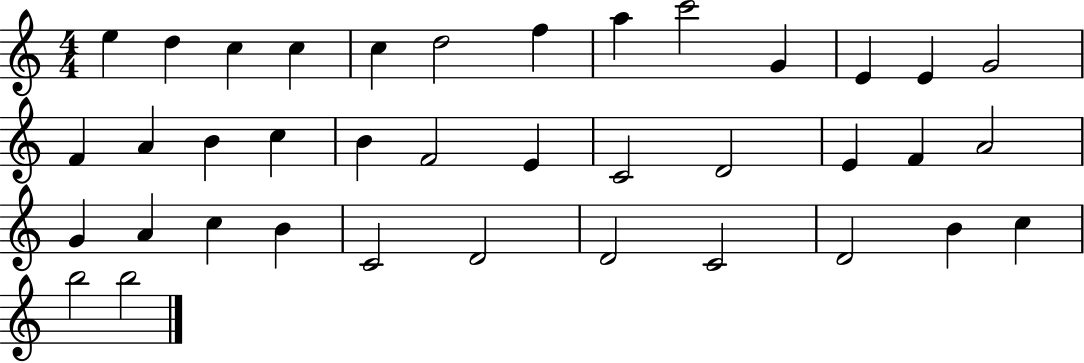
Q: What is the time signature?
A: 4/4